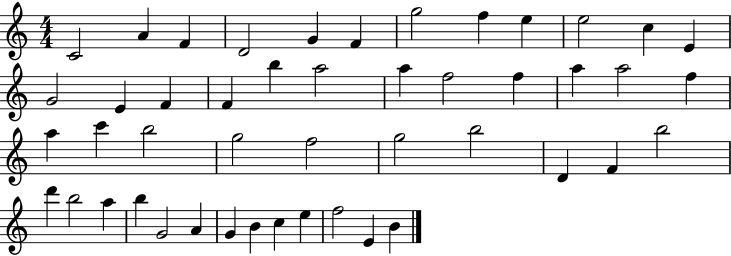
{
  \clef treble
  \numericTimeSignature
  \time 4/4
  \key c \major
  c'2 a'4 f'4 | d'2 g'4 f'4 | g''2 f''4 e''4 | e''2 c''4 e'4 | \break g'2 e'4 f'4 | f'4 b''4 a''2 | a''4 f''2 f''4 | a''4 a''2 f''4 | \break a''4 c'''4 b''2 | g''2 f''2 | g''2 b''2 | d'4 f'4 b''2 | \break d'''4 b''2 a''4 | b''4 g'2 a'4 | g'4 b'4 c''4 e''4 | f''2 e'4 b'4 | \break \bar "|."
}